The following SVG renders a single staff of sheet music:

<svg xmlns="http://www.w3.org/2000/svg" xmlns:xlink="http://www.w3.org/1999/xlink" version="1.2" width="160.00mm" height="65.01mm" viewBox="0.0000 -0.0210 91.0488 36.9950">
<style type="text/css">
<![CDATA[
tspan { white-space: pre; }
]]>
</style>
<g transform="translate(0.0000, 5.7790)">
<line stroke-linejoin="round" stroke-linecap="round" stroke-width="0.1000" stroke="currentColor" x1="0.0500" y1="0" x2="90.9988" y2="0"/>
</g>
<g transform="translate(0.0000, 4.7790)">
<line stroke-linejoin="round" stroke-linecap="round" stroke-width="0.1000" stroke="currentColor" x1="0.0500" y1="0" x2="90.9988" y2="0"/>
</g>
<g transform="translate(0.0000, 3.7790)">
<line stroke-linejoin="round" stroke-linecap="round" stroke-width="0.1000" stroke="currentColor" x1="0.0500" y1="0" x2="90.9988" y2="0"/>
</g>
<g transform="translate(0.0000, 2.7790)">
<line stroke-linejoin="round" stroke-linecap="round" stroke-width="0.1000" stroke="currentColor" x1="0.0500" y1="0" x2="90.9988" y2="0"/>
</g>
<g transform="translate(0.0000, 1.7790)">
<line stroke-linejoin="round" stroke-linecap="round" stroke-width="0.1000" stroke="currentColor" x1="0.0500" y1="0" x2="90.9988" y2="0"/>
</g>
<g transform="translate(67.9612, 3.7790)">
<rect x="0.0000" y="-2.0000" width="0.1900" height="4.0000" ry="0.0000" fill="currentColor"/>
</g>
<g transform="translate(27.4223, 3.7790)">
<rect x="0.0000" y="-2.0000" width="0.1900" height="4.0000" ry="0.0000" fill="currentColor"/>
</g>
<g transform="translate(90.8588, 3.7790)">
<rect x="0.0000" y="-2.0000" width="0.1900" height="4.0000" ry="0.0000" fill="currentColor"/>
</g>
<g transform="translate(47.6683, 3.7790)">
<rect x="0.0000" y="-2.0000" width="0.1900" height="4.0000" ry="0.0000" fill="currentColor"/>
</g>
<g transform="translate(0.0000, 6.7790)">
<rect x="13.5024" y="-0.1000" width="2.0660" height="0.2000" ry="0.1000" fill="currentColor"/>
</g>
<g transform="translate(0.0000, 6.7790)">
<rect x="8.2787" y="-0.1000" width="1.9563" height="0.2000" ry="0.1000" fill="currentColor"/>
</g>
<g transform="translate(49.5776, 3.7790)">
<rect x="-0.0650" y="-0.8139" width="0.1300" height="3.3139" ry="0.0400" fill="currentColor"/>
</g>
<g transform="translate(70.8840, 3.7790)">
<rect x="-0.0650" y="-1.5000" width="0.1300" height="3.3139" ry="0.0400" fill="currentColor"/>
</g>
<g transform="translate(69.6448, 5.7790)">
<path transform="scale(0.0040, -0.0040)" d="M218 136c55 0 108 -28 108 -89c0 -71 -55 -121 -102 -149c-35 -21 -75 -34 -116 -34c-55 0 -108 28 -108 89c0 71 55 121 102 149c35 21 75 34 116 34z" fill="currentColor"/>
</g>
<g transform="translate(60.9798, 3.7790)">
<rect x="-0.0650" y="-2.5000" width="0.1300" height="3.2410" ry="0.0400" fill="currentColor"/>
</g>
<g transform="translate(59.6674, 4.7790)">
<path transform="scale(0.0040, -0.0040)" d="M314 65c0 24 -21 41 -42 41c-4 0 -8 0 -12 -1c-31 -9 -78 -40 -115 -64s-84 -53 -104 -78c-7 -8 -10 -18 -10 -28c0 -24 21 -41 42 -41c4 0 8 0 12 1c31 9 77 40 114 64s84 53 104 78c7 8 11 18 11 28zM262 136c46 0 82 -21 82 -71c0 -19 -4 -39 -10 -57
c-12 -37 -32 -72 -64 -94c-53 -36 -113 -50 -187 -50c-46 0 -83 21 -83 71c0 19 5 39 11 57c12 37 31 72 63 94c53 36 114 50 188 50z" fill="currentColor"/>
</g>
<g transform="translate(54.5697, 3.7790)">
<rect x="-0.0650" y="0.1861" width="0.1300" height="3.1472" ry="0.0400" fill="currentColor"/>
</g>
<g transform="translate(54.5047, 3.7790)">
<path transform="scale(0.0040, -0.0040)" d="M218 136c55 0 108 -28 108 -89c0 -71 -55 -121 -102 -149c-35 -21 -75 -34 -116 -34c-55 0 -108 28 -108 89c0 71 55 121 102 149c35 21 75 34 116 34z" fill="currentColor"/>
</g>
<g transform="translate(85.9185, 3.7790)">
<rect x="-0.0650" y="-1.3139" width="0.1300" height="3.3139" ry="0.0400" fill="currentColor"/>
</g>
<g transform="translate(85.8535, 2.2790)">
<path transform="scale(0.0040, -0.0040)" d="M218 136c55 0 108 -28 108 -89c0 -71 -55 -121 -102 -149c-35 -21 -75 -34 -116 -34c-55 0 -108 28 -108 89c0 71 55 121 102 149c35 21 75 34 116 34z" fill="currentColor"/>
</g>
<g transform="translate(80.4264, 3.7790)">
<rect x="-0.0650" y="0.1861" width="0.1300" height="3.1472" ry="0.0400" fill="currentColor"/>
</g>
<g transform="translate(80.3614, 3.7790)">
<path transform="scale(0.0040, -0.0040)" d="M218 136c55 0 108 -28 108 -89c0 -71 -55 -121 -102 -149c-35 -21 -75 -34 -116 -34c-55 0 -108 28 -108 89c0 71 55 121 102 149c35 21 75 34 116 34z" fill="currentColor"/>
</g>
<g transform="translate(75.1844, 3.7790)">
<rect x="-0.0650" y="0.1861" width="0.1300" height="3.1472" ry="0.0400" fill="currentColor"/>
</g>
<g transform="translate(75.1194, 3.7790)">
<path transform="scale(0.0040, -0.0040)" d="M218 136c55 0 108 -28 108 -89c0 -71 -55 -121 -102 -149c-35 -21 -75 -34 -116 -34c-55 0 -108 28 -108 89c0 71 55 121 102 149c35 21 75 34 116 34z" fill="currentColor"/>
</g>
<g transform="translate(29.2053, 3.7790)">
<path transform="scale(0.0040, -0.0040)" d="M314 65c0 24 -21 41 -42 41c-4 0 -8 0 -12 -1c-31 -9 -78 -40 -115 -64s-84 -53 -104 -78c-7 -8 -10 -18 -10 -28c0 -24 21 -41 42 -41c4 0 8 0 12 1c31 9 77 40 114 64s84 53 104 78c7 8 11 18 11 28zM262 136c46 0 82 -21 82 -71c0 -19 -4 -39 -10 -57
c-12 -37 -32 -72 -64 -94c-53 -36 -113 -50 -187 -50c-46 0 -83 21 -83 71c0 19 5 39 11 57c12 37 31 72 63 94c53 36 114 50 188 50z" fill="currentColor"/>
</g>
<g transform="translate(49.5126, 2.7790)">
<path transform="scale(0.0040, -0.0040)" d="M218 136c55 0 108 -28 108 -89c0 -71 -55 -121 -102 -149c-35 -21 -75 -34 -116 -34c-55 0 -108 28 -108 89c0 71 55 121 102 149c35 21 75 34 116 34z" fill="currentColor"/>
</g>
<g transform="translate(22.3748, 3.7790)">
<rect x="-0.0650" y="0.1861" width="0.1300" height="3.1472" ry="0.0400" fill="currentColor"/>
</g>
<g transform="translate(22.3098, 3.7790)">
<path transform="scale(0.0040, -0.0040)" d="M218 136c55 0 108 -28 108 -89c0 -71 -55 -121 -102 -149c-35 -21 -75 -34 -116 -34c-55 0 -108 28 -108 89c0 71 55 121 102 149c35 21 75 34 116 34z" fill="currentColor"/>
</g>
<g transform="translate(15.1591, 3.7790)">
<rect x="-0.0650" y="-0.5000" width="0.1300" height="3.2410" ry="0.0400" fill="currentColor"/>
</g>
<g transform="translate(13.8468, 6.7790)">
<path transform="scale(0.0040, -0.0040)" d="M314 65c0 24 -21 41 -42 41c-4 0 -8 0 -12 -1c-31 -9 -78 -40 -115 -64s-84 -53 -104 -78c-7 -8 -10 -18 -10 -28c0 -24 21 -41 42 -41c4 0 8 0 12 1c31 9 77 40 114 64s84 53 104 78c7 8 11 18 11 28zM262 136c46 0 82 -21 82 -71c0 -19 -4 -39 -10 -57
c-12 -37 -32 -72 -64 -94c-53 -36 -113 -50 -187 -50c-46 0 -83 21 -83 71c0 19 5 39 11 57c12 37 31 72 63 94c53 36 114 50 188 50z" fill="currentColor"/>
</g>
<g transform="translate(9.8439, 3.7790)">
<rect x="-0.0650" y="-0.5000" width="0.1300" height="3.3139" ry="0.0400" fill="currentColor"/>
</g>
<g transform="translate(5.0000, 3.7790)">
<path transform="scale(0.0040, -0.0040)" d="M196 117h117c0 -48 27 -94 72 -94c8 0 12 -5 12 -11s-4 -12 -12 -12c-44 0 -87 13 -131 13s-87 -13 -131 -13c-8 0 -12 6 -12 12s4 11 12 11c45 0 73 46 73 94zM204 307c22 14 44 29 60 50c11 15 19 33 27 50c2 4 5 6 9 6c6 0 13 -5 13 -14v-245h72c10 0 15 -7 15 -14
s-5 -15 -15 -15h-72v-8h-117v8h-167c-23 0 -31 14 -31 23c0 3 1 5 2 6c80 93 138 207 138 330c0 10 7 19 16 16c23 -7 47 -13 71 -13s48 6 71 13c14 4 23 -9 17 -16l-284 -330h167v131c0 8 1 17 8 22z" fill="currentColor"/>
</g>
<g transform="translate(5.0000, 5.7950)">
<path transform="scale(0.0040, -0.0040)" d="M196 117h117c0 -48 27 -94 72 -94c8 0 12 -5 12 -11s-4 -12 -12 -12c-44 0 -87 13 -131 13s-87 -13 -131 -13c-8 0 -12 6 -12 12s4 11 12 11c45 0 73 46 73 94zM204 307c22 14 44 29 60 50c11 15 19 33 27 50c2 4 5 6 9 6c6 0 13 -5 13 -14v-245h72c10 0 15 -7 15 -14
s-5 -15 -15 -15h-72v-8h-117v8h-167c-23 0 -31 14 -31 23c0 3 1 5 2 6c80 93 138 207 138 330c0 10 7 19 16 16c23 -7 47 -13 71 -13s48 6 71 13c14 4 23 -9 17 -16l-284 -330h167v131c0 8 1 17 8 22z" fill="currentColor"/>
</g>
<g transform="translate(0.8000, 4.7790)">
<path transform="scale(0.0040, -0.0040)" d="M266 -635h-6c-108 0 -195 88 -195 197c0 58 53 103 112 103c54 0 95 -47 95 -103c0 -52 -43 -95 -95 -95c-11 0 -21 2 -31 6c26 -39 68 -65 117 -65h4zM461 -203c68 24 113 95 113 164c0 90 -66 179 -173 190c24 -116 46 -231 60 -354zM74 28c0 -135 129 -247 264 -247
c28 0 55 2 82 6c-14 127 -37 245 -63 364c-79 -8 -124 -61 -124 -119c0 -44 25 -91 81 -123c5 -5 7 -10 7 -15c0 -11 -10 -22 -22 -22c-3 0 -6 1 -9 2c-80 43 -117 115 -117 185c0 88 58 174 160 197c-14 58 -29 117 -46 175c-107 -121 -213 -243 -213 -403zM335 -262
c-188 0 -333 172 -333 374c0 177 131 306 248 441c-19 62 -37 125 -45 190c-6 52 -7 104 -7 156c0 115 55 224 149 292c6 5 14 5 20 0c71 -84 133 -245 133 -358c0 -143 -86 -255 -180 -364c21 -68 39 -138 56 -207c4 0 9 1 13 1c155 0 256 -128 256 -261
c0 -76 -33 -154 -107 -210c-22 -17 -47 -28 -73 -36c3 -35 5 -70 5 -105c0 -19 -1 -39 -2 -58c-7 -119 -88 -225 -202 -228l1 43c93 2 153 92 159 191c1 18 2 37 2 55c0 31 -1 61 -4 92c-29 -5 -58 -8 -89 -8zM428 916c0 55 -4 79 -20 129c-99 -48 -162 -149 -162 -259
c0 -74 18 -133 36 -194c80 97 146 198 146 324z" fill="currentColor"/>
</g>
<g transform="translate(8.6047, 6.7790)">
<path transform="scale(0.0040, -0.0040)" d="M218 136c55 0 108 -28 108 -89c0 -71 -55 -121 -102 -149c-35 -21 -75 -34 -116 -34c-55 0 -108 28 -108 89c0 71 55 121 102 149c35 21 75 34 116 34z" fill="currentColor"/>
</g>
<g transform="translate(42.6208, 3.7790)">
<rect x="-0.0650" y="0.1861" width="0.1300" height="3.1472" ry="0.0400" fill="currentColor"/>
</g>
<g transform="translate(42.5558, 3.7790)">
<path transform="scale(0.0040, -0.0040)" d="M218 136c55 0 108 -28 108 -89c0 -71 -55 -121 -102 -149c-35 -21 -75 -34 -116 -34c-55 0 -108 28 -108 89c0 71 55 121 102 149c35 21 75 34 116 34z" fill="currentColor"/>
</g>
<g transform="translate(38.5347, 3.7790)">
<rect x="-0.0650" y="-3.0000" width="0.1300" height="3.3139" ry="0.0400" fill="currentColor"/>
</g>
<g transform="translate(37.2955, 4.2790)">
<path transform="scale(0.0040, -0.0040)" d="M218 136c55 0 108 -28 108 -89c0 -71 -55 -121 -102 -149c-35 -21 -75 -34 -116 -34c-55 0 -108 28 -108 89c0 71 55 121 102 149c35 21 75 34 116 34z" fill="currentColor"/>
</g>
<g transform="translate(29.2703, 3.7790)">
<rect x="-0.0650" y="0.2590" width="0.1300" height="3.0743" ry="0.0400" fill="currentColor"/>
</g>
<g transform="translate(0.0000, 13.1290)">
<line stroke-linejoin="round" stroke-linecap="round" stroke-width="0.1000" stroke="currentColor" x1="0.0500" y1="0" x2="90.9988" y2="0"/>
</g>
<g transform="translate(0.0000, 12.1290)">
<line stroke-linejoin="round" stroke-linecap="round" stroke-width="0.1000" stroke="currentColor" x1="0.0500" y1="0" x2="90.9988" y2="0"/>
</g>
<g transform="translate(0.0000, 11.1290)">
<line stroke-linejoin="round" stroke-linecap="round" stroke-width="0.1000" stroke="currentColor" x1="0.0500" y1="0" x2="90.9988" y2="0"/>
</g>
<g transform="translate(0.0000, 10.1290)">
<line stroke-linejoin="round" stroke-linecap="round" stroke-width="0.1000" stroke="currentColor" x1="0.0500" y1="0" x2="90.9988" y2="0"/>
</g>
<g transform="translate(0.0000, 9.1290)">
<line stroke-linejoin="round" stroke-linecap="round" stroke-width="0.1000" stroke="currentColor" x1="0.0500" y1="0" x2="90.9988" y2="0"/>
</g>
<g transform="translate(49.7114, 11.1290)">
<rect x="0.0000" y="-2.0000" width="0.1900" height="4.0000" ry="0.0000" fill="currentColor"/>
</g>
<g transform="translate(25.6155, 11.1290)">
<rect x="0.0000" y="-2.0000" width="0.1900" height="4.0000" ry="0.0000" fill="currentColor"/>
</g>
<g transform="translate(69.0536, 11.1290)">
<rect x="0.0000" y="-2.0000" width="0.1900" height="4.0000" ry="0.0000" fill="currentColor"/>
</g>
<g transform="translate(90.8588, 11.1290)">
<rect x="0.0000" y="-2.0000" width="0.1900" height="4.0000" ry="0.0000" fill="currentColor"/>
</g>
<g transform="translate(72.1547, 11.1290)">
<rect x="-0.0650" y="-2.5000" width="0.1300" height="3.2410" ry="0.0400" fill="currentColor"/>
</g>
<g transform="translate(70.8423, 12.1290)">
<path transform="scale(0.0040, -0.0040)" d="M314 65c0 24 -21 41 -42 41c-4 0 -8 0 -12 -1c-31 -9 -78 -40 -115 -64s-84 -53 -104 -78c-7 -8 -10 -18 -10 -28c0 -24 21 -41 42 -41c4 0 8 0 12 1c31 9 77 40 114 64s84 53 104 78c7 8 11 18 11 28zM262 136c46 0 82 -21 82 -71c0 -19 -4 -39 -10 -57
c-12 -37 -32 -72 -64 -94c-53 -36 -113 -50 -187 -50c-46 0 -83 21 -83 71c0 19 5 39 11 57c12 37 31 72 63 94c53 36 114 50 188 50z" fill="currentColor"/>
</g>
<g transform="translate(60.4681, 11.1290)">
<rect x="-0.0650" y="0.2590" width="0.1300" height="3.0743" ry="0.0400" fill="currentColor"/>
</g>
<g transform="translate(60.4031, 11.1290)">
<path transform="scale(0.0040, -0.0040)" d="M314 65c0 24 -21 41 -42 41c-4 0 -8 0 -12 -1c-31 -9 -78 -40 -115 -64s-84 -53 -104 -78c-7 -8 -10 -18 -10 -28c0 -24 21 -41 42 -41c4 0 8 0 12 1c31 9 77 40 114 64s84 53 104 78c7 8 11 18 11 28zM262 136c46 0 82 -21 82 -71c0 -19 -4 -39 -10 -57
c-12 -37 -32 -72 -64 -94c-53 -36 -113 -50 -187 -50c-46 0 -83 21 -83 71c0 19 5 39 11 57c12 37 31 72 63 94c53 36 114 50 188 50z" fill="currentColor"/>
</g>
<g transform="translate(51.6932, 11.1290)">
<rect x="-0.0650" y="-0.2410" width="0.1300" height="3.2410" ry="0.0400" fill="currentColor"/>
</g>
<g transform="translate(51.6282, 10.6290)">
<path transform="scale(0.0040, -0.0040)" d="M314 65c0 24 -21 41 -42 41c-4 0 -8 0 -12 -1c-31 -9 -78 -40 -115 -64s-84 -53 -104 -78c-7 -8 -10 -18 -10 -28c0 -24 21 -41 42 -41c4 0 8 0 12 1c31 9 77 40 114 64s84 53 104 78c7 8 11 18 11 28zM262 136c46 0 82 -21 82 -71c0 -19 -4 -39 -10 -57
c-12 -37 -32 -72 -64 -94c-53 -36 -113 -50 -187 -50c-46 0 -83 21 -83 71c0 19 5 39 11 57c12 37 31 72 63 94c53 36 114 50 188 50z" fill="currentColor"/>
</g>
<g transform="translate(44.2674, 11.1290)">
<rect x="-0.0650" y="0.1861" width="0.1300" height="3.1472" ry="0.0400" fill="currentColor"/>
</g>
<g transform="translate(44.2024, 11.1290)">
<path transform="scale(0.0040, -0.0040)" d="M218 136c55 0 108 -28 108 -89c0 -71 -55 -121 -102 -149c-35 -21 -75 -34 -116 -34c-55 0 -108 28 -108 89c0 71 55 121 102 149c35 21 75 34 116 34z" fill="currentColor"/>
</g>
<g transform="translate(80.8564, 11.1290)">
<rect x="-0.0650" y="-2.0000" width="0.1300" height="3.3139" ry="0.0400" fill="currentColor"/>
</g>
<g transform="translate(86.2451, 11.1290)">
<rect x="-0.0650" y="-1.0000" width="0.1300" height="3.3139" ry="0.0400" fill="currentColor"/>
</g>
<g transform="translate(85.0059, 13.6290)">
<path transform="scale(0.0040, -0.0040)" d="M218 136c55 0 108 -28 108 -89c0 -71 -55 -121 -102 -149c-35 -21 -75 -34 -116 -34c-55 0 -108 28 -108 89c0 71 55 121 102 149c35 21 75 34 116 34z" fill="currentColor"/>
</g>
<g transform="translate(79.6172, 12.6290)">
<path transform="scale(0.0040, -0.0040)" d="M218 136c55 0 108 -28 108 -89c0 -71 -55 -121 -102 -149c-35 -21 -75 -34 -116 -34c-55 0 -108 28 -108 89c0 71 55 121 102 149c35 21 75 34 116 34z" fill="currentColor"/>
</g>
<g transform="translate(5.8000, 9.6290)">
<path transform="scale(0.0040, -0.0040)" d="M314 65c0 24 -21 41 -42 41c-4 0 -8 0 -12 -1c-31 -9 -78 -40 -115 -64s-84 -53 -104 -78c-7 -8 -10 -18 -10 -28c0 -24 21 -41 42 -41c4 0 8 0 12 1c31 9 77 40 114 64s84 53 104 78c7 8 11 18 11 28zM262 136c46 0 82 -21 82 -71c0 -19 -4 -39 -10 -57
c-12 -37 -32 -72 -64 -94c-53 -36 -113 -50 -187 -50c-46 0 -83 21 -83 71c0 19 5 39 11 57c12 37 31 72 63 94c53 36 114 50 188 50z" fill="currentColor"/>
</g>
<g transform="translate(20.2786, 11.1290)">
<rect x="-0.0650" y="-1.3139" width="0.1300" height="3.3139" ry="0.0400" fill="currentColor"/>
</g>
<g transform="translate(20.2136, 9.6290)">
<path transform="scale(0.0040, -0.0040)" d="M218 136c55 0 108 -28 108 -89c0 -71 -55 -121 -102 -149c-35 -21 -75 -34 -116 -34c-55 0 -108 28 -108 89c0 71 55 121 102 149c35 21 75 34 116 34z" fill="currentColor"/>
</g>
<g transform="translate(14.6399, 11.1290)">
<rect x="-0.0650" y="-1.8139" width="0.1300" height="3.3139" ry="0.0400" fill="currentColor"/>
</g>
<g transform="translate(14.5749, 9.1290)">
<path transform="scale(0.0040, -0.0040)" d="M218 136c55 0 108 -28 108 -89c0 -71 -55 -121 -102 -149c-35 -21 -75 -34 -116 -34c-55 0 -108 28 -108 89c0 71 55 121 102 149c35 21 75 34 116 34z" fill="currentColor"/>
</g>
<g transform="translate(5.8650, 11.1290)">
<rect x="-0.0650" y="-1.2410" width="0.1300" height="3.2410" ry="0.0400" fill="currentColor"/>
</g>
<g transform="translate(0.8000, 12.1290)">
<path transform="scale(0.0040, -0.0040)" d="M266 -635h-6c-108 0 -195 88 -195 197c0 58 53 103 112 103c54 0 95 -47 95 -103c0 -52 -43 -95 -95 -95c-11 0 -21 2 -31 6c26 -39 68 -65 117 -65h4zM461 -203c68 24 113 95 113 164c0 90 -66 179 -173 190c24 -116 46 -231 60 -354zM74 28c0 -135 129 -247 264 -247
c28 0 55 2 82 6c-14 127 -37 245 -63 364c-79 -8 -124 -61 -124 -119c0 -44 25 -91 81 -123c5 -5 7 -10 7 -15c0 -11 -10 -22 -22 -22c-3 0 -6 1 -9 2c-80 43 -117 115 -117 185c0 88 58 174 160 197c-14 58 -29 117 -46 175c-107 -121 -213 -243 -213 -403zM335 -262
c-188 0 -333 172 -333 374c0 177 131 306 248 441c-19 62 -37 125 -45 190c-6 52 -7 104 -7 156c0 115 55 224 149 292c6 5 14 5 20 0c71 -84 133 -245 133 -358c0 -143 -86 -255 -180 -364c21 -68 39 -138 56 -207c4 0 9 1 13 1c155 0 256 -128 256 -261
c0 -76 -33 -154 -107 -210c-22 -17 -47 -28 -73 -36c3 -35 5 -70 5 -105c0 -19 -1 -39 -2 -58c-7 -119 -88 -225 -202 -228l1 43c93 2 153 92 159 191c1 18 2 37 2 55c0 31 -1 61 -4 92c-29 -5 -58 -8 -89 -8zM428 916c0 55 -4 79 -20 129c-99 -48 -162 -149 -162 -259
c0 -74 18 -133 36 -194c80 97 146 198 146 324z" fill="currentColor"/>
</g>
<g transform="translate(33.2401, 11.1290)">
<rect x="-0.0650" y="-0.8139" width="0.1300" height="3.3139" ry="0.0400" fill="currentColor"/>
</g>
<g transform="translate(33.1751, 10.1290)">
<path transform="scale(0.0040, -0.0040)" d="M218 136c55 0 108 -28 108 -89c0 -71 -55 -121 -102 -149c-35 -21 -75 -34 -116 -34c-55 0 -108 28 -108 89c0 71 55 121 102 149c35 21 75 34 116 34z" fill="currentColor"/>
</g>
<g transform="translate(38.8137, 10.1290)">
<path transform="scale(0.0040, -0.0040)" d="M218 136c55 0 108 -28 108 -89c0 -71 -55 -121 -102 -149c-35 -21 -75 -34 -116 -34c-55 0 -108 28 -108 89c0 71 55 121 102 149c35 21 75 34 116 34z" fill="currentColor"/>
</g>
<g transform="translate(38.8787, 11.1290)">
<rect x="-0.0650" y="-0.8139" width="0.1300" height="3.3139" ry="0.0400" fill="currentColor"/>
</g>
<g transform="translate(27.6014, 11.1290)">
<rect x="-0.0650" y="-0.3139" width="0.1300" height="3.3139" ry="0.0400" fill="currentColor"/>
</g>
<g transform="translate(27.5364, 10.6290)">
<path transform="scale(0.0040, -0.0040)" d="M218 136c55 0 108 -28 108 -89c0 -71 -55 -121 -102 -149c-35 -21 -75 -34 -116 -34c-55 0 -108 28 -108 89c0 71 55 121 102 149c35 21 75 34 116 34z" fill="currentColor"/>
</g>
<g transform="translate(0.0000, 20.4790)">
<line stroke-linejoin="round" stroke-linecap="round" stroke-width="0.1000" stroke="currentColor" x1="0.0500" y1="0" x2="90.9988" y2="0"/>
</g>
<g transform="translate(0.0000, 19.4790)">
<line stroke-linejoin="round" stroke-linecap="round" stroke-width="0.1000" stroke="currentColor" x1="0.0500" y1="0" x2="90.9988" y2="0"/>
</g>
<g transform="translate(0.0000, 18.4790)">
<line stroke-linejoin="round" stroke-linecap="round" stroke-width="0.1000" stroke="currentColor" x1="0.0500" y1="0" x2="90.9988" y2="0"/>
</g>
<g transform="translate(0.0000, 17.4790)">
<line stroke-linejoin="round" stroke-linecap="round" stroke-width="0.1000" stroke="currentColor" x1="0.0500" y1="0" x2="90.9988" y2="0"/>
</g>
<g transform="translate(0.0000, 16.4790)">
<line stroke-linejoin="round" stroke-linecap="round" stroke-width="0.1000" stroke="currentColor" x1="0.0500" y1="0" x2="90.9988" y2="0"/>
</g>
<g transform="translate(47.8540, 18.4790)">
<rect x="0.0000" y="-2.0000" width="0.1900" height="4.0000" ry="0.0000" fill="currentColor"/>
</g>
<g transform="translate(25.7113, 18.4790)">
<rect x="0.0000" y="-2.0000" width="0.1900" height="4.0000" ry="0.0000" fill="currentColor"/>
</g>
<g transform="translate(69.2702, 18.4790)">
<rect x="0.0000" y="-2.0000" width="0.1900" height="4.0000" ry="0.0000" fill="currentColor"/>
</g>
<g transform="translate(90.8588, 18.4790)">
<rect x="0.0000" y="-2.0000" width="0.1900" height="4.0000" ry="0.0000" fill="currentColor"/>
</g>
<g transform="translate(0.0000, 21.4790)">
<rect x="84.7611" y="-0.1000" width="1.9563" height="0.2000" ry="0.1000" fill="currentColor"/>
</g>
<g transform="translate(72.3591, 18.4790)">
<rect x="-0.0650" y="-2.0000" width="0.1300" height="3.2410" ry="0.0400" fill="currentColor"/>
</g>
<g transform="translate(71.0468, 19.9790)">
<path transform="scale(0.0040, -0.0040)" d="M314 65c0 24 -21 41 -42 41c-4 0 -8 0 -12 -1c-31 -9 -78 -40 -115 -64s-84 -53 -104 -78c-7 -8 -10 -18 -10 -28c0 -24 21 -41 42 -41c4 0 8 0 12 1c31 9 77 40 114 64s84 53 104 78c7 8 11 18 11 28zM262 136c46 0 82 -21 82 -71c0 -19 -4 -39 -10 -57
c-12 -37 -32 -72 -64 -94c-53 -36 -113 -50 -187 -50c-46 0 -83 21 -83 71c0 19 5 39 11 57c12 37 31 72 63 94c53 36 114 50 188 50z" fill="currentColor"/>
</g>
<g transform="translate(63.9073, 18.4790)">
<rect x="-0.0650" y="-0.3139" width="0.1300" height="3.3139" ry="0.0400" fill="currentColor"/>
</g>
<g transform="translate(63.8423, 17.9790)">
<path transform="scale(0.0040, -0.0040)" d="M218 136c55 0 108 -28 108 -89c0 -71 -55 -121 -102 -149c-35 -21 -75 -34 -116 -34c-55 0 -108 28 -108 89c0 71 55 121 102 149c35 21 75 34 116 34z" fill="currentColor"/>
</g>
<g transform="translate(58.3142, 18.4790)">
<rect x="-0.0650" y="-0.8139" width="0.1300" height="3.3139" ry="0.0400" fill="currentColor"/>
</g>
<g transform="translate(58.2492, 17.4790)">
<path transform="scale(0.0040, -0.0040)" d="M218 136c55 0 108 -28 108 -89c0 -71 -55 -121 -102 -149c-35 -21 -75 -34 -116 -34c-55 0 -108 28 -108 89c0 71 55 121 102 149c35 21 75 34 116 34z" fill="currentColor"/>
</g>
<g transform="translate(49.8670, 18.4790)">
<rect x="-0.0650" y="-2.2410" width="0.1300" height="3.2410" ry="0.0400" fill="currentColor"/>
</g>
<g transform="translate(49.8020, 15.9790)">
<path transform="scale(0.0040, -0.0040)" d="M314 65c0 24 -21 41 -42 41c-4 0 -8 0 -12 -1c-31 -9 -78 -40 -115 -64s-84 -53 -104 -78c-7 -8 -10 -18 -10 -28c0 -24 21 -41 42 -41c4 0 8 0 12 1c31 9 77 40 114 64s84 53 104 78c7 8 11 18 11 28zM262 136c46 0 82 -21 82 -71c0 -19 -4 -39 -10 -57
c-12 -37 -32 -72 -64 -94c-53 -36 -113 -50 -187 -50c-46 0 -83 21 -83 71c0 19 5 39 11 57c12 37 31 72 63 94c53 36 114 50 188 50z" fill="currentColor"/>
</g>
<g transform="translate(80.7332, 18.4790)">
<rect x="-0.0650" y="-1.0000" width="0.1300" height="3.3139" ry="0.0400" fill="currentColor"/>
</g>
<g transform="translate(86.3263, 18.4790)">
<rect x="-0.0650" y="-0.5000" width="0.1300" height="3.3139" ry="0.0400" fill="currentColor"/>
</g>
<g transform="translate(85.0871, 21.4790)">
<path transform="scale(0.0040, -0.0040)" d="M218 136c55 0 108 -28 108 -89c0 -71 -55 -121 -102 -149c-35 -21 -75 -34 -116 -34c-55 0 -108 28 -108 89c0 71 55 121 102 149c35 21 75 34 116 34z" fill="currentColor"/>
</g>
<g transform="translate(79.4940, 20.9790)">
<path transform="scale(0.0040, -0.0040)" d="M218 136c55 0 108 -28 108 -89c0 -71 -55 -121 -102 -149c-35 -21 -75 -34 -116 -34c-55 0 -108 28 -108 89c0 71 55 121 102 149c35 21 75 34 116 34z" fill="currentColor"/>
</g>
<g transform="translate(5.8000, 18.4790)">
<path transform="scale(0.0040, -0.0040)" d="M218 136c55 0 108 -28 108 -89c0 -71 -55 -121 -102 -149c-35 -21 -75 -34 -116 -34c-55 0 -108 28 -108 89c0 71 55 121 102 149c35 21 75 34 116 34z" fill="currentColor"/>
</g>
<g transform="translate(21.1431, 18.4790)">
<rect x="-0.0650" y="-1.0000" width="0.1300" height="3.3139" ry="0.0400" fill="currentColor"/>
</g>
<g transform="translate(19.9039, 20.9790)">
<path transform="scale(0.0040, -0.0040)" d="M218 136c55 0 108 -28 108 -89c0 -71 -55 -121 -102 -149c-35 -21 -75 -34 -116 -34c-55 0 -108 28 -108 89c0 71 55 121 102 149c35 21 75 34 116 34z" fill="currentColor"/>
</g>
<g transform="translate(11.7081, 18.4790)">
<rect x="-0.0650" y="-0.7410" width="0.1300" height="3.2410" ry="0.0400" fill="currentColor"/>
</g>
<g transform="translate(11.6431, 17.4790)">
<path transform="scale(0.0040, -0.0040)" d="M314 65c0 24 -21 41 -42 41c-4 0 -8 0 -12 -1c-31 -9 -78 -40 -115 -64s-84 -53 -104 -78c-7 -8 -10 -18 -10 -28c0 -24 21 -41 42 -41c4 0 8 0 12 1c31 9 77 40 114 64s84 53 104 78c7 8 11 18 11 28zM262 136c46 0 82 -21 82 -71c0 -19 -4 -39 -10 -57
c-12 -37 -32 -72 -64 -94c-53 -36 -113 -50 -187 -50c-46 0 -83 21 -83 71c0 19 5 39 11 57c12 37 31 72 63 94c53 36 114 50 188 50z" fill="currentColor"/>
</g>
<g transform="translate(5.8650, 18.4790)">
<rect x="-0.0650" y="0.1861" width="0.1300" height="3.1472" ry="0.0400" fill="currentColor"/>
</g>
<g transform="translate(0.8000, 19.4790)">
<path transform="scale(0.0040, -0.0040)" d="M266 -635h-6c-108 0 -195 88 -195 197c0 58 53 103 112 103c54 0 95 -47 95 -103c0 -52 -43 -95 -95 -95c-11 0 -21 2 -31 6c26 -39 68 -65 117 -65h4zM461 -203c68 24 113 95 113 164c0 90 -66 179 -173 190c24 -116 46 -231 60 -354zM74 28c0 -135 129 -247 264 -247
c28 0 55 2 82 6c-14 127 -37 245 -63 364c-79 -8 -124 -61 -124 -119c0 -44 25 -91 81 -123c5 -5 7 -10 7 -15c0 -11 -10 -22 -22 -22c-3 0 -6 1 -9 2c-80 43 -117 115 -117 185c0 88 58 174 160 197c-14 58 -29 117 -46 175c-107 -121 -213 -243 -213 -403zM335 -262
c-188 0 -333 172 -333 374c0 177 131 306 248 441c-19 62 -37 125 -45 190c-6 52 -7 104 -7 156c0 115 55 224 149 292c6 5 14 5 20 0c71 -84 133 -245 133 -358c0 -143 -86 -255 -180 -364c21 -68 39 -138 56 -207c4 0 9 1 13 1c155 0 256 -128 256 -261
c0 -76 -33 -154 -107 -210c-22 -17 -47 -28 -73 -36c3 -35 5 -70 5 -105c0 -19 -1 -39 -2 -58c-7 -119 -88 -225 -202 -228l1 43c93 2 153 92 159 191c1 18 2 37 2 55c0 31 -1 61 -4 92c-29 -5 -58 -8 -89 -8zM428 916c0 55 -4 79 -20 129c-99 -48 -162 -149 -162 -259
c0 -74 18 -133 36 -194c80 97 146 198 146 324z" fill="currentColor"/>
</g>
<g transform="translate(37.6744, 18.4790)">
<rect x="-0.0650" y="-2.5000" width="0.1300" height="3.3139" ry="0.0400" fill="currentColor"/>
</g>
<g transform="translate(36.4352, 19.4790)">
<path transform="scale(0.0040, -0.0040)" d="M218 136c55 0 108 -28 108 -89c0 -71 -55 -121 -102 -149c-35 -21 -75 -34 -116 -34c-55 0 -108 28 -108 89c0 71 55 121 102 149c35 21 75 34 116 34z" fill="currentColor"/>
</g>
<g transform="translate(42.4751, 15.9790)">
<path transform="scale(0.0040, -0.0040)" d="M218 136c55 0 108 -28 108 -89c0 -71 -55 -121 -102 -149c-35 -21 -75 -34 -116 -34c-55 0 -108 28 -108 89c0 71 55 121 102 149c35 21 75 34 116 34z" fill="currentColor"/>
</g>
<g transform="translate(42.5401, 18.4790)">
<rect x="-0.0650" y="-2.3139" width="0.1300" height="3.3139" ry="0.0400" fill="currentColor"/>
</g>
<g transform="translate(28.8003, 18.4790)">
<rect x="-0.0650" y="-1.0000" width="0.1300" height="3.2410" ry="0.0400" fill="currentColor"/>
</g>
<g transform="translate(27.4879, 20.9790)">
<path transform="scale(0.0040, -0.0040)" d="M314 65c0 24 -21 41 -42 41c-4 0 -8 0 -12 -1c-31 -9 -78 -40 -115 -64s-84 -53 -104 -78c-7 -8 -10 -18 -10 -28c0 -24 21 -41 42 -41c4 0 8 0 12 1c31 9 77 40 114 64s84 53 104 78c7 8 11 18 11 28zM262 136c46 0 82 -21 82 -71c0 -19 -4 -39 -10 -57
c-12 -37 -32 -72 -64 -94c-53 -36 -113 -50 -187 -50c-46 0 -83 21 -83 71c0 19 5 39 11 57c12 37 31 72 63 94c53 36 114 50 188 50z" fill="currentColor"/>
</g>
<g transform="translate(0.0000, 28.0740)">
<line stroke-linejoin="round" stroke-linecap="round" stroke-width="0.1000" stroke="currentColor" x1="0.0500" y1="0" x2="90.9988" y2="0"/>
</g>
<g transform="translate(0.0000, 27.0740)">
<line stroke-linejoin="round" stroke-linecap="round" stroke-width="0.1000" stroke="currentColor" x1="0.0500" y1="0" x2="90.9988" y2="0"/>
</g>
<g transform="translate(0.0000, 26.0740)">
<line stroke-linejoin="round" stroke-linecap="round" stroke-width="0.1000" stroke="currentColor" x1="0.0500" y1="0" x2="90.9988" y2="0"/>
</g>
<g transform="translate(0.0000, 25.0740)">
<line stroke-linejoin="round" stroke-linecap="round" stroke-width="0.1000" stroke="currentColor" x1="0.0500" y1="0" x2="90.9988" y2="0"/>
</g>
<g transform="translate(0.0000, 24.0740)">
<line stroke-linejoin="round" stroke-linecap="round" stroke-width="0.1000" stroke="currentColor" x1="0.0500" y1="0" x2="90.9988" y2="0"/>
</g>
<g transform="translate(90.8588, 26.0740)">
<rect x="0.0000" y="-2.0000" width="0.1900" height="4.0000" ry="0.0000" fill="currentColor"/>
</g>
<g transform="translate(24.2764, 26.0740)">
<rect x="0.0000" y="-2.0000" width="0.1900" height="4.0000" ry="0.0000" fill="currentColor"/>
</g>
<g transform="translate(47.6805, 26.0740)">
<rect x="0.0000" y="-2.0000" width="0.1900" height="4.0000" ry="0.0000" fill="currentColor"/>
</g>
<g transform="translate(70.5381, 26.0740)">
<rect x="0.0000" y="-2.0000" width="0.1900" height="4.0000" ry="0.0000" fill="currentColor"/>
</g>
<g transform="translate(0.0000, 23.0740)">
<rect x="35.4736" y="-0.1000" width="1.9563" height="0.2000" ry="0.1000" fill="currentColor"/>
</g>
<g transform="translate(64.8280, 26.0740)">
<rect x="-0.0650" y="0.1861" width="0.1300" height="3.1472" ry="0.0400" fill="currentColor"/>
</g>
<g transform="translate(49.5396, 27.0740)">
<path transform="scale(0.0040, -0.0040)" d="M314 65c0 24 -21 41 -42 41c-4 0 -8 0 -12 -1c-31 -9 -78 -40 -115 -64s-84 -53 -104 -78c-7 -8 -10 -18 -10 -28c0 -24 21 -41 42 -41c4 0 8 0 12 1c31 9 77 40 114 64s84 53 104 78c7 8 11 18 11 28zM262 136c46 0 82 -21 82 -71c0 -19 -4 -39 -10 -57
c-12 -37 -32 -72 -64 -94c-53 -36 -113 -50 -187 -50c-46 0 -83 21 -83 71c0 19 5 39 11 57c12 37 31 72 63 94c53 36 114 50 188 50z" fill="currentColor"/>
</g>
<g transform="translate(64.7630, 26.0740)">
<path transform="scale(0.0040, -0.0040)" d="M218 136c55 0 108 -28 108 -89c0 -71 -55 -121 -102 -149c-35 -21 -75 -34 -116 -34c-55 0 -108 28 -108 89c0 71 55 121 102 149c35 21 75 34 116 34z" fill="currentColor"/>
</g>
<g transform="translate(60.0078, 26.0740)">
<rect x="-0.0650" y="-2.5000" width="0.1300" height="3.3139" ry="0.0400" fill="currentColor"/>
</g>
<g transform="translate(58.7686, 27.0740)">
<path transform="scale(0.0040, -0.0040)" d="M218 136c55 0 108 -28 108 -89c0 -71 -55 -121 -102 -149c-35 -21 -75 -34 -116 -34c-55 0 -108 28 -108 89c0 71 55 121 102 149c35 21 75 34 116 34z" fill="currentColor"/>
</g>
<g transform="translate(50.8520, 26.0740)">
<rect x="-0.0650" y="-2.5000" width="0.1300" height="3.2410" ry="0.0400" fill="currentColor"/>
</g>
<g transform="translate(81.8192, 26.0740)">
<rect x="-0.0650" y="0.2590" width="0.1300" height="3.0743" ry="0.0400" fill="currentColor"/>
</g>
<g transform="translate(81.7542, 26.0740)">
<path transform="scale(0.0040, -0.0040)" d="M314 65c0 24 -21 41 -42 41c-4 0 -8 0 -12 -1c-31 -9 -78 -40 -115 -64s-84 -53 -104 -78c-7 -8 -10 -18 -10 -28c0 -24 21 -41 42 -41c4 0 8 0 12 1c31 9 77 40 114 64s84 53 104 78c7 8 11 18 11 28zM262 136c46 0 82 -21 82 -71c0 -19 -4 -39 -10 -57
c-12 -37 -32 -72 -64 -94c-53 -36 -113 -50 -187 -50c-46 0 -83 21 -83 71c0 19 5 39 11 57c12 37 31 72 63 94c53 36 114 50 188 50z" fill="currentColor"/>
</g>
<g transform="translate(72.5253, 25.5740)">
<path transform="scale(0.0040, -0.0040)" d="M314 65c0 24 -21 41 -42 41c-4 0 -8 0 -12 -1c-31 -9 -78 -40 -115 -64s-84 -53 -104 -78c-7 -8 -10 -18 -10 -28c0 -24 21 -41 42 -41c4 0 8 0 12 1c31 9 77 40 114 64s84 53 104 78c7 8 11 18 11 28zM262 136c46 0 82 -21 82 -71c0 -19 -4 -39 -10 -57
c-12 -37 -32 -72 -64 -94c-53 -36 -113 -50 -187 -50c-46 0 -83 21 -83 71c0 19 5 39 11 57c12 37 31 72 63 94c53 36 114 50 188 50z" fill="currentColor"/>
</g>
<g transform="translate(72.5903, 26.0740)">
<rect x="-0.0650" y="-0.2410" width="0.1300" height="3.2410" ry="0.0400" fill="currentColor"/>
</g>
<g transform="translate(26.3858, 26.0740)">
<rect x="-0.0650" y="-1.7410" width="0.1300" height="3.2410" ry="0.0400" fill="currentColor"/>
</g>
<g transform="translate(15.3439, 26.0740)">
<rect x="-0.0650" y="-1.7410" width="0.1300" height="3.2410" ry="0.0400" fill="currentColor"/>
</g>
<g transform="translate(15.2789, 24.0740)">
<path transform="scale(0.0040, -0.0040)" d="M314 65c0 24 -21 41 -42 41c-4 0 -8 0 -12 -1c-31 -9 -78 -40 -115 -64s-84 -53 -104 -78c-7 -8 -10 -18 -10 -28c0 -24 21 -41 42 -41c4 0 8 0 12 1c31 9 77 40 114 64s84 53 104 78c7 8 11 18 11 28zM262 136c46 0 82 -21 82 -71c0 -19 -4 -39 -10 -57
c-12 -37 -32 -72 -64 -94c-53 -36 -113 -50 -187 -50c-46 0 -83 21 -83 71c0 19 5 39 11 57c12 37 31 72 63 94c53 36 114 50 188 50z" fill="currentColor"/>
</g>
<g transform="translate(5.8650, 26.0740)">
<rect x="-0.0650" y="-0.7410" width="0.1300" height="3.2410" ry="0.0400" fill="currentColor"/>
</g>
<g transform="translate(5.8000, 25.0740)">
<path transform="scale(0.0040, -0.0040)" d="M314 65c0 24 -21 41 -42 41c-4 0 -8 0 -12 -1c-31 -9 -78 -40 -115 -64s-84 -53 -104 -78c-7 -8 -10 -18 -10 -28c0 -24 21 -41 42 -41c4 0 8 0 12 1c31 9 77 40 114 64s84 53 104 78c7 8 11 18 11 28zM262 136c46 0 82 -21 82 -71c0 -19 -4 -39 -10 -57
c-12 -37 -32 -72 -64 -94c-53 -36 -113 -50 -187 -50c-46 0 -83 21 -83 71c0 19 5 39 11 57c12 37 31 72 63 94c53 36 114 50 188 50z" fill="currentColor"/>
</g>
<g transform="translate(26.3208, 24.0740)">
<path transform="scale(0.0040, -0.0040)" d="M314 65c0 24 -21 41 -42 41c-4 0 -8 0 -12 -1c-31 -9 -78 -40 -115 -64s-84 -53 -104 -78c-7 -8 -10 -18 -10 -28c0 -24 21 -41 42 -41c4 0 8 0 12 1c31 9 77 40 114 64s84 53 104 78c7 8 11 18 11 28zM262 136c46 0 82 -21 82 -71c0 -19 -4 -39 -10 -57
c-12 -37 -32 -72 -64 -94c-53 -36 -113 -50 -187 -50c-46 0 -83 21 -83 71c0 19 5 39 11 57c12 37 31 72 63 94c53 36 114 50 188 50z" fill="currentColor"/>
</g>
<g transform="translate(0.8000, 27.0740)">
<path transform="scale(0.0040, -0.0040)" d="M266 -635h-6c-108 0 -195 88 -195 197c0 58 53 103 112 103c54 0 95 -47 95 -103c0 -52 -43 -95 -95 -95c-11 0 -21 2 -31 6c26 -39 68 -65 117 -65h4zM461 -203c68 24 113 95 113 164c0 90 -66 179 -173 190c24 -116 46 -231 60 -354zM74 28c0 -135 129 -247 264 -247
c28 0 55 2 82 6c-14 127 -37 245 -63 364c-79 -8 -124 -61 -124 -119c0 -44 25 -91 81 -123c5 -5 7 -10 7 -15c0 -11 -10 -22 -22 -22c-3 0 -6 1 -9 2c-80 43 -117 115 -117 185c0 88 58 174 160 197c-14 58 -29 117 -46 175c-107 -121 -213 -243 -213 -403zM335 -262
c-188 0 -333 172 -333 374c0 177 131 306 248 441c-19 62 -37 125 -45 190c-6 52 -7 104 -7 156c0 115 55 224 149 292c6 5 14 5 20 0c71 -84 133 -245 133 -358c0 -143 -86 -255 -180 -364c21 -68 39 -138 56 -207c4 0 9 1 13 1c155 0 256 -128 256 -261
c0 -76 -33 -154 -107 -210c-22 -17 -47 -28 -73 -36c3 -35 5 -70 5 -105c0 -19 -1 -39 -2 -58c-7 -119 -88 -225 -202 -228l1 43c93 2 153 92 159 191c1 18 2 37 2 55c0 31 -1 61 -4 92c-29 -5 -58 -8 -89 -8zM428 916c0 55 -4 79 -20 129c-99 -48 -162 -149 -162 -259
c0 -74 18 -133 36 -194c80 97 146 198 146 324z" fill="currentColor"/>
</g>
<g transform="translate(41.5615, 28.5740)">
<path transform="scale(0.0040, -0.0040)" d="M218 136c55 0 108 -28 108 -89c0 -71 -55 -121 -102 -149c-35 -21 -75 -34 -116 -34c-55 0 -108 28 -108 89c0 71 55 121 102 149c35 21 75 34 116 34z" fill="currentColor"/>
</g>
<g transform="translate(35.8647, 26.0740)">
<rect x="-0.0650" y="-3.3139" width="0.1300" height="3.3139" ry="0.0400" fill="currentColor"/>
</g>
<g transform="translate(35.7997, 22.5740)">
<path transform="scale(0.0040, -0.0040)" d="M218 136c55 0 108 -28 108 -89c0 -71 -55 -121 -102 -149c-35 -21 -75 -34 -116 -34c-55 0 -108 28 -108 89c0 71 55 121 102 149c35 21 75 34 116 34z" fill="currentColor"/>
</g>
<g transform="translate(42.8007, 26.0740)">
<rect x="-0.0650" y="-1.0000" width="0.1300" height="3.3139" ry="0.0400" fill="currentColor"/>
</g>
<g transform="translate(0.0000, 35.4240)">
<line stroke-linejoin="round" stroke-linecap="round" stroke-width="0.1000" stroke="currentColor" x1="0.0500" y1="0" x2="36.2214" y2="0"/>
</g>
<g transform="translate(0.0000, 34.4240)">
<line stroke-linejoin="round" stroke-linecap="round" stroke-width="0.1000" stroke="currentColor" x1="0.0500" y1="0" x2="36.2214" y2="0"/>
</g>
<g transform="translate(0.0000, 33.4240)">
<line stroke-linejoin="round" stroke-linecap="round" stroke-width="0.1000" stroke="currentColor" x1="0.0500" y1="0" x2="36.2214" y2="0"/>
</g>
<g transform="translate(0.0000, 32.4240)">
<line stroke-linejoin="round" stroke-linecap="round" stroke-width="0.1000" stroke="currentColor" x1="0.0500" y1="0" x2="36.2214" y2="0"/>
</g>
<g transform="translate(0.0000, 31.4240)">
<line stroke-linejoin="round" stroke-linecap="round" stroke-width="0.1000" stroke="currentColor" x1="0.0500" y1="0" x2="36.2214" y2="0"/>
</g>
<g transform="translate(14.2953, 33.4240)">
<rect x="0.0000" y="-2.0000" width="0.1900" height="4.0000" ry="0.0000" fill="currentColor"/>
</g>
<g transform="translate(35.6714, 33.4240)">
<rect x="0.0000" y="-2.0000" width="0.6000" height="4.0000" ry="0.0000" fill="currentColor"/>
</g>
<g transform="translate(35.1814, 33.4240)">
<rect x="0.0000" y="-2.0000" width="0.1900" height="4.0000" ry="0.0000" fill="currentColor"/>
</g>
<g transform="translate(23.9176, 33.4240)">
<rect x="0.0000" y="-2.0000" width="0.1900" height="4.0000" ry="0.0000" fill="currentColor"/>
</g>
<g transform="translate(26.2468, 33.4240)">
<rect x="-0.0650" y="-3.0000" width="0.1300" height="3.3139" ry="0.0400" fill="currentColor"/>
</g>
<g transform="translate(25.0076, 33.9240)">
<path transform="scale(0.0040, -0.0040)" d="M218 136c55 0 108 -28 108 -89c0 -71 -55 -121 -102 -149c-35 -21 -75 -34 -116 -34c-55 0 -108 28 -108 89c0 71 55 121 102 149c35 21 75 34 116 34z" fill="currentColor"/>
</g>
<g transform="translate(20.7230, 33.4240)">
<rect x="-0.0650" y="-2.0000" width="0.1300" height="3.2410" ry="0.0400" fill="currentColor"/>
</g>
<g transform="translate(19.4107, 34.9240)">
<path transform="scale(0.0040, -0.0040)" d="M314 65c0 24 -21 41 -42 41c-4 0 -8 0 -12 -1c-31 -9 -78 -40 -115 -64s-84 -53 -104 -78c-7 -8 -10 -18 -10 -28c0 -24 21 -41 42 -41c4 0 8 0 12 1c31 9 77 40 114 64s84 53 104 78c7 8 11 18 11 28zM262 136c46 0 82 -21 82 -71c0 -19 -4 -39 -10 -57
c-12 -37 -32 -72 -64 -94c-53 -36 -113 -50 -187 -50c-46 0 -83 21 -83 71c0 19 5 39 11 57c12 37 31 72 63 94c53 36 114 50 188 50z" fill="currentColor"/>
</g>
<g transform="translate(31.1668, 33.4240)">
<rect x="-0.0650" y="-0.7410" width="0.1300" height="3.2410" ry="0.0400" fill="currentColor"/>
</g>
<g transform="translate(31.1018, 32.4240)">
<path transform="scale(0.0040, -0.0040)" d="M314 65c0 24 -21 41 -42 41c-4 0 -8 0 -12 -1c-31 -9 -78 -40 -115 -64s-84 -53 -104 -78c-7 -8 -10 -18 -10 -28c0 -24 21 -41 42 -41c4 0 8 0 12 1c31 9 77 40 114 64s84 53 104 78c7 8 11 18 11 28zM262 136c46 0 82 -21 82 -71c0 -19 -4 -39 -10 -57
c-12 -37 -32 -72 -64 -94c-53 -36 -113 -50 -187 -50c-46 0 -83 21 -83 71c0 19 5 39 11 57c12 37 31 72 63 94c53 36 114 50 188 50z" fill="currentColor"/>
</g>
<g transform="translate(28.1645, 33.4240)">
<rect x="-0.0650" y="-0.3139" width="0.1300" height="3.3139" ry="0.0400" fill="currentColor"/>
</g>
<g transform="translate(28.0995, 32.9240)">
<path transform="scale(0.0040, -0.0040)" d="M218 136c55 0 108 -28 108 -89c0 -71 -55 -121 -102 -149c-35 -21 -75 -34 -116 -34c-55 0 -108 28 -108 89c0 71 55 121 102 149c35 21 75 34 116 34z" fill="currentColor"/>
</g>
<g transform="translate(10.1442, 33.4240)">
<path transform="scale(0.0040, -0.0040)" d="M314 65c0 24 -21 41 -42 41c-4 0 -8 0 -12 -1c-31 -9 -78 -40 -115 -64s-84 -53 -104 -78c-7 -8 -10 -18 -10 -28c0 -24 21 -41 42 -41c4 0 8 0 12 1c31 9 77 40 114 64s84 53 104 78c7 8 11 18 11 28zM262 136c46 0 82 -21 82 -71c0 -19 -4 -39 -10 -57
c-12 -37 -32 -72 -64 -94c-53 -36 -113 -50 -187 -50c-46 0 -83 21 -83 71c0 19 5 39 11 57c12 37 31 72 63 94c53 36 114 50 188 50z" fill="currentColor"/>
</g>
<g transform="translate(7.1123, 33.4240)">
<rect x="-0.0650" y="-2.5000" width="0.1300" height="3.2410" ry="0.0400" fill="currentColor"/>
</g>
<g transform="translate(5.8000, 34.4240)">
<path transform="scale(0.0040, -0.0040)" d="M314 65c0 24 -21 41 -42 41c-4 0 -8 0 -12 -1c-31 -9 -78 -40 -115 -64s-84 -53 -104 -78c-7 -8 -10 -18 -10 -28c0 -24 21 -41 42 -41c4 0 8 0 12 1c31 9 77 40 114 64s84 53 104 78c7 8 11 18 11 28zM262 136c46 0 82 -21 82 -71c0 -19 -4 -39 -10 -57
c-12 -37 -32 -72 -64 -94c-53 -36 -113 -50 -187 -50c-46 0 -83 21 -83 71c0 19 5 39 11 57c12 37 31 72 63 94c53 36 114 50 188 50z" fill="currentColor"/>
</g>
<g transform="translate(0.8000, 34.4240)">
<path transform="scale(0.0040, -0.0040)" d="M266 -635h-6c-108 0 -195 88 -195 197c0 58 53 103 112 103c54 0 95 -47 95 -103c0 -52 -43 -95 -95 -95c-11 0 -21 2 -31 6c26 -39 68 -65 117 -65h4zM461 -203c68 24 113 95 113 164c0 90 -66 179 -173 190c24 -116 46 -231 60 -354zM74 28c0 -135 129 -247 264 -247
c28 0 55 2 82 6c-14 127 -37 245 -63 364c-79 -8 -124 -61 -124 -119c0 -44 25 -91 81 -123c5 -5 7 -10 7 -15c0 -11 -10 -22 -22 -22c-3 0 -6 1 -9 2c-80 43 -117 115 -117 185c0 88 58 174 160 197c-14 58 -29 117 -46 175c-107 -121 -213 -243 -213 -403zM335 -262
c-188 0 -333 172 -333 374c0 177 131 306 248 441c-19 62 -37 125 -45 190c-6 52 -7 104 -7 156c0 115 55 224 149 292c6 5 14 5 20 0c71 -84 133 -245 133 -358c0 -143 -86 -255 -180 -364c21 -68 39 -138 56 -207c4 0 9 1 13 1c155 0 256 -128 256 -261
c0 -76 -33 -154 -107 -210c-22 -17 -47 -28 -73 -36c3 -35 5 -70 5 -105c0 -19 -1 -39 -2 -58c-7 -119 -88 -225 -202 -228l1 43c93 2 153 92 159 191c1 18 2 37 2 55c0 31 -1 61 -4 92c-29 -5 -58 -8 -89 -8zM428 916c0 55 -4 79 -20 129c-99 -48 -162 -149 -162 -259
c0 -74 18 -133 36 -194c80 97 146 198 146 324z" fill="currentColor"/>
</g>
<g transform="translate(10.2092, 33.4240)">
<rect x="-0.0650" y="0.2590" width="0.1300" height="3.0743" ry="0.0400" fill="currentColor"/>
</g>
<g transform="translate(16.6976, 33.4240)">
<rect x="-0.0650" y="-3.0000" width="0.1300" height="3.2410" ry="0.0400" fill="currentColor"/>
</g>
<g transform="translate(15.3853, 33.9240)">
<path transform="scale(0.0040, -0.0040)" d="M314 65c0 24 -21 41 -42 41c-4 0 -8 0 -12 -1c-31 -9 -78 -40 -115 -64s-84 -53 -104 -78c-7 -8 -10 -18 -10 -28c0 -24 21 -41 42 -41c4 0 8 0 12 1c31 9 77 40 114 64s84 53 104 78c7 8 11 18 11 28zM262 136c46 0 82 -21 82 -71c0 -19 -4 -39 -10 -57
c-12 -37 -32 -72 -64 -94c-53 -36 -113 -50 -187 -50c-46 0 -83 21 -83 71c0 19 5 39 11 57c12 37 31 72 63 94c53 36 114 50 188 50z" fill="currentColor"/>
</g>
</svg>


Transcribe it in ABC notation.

X:1
T:
M:4/4
L:1/8
K:C
C2 C4 B2 | B4 A2 B2 | d2 B2 G4 | E2 B2 B2 e2 |
e4 f2 e2 | c2 d2 d2 B2 | c4 B4 | G4 F2 D2 |
B2 d4 D2 | D4 G2 g2 | g4 d2 c2 | F4 D2 C2 |
d4 f4 | f4 b2 D2 | G4 G2 B2 | c4 B4 |
G4 B4 | A4 F4 | A2 c2 d4 |]